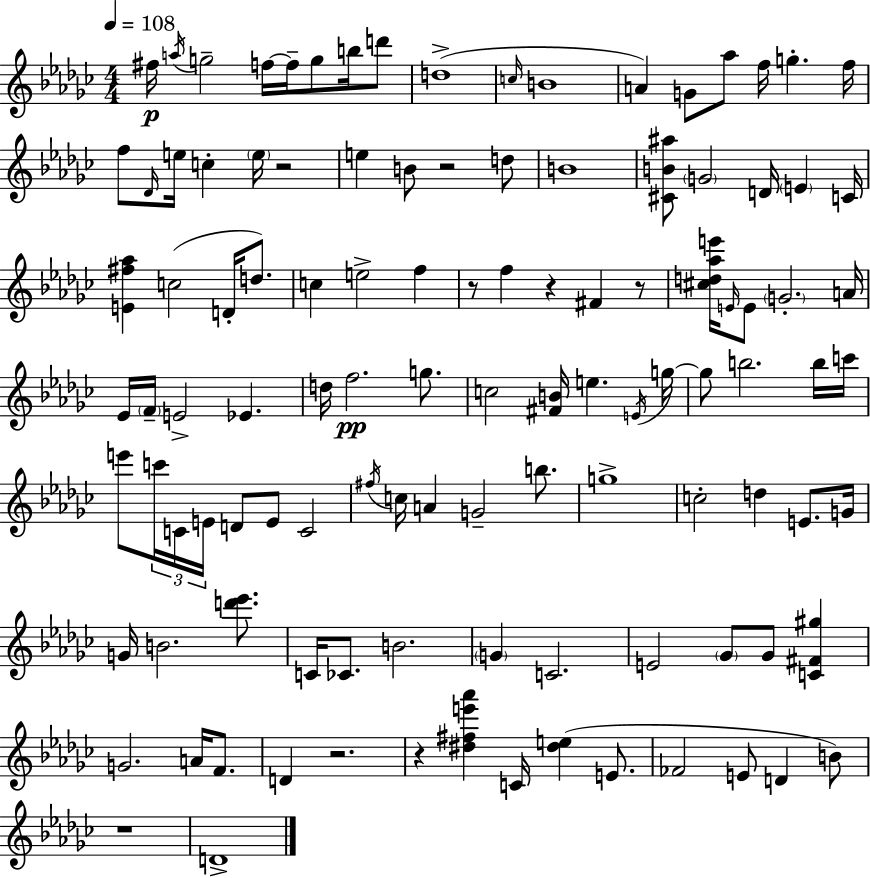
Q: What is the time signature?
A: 4/4